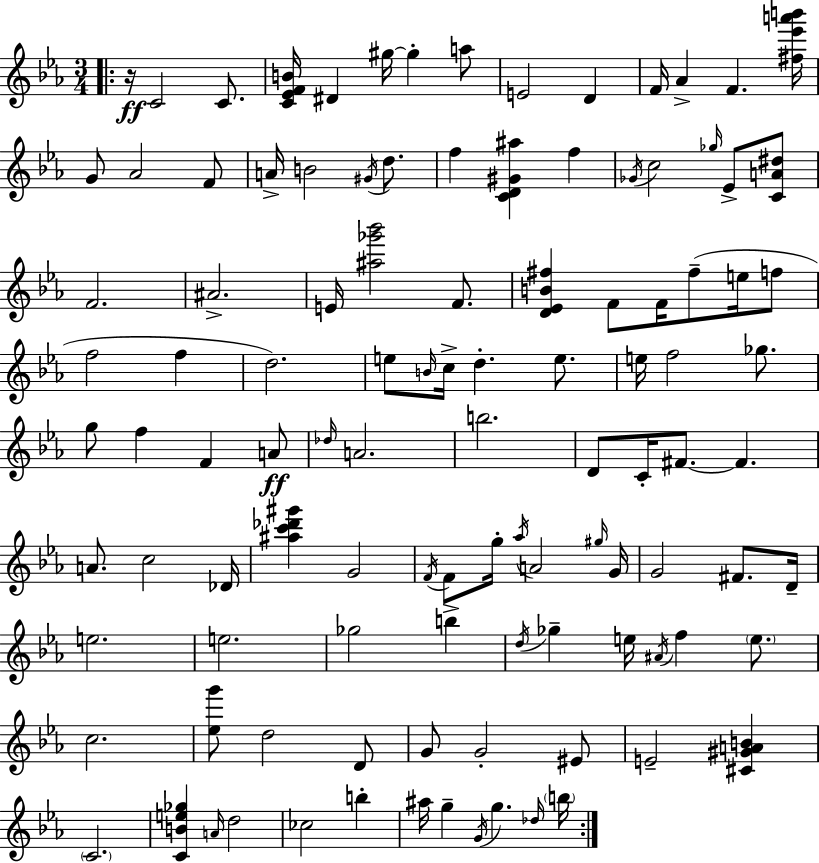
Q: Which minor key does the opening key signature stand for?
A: C minor